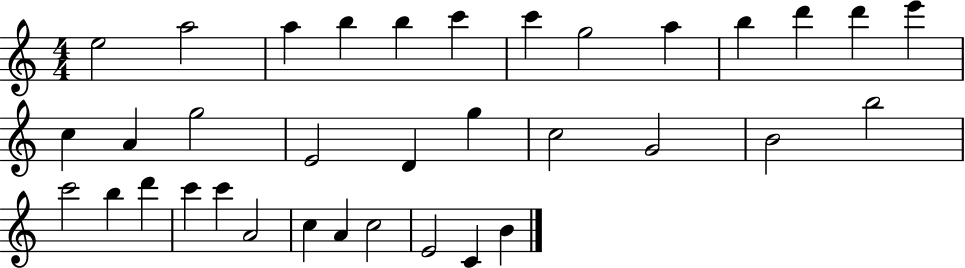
X:1
T:
M:4/4
L:1/8
K:C
e4 a4 | a2 b2 b2 c'2 | c'2 g4 a2 | b2 d'2 d'2 e'2 |
c2 A2 g4 | E4 D2 g2 | c4 G4 | B4 b4 |
c'4 b2 d'2 | c'2 c'2 A4 | c2 A2 c4 | E4 C2 B2 |]